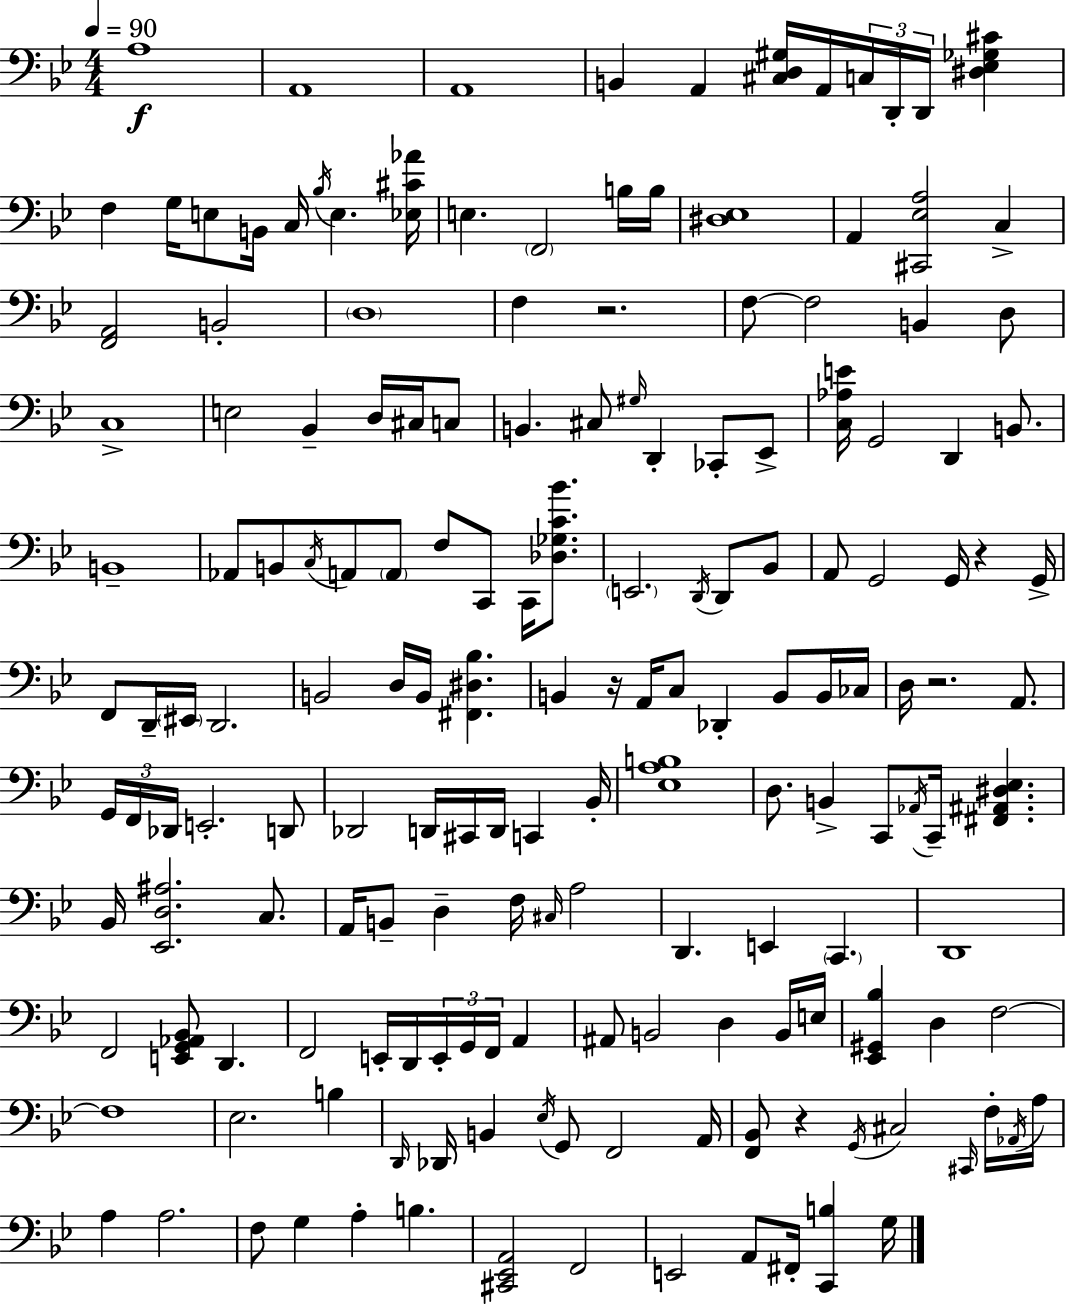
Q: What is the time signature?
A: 4/4